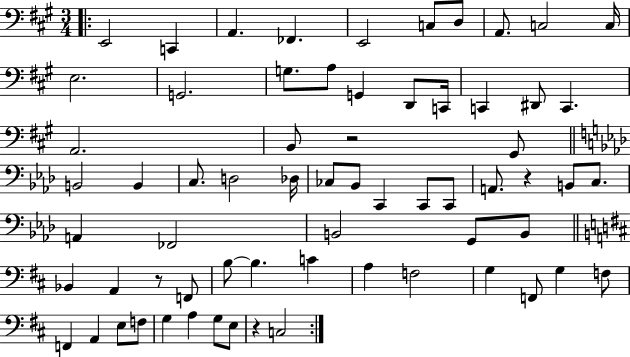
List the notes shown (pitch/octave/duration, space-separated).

E2/h C2/q A2/q. Fb2/q. E2/h C3/e D3/e A2/e. C3/h C3/s E3/h. G2/h. G3/e. A3/e G2/q D2/e C2/s C2/q D#2/e C2/q. A2/h. B2/e R/h G#2/e B2/h B2/q C3/e. D3/h Db3/s Cb3/e Bb2/e C2/q C2/e C2/e A2/e. R/q B2/e C3/e. A2/q Fb2/h B2/h G2/e B2/e Bb2/q A2/q R/e F2/e B3/e B3/q. C4/q A3/q F3/h G3/q F2/e G3/q F3/e F2/q A2/q E3/e F3/e G3/q A3/q G3/e E3/e R/q C3/h